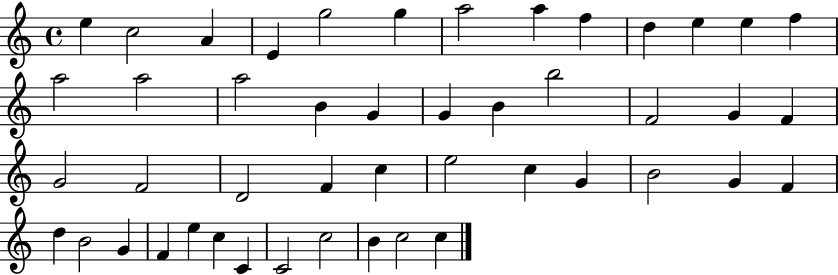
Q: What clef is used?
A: treble